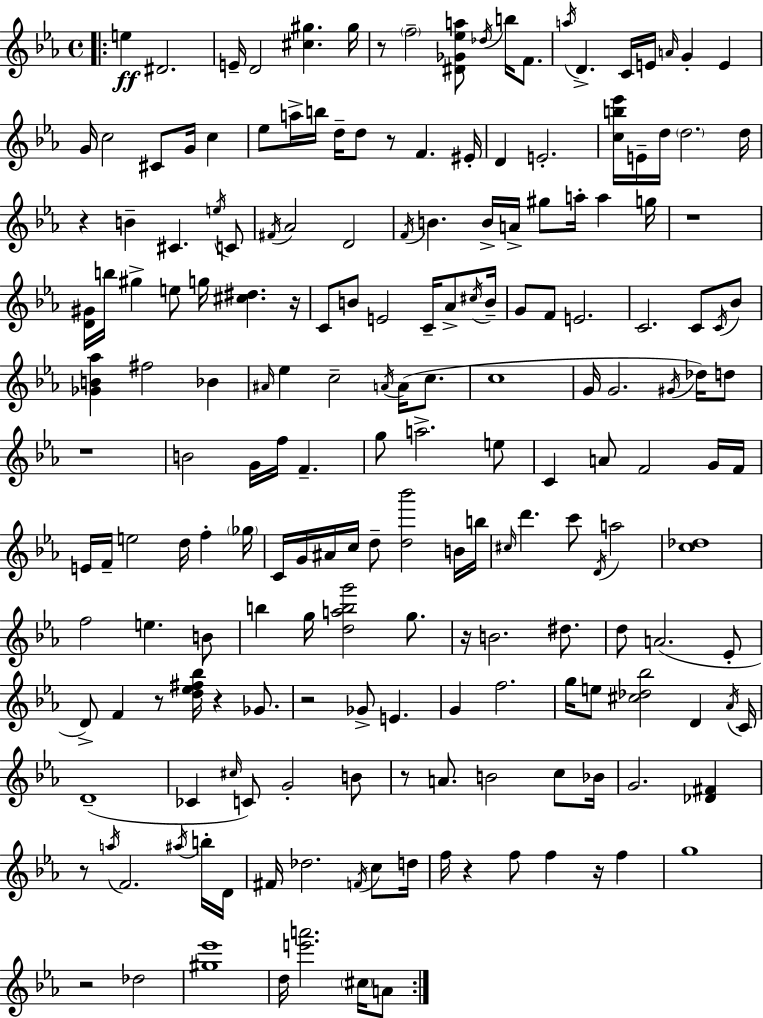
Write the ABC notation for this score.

X:1
T:
M:C
L:1/8
K:Eb
|: !ff!=e2 ^D6 | !tenuto!=E/2 D4 [^c^g]3 ^g/2 | z !tenuto!f4 [^D_Ge=a] {/_d/2} =b/2 F3/2 | {/=a/2} !accent!D3 C/2 =E/2 {=A/2} .G2 =E2 |
G/2 c4 ^C G/2 =c2 | e !accent!=a/2 =b/2 !tenuto!d/2 d z F3 .^E/2 | D2 .=E6 | [c=be']/2 !tenuto!=E/2 d/2 d6 d/2 |
z2 !tenuto!=B2 ^C3 {/=e/2} =C | {/^F/2} A4 D4 | {/F/2} =B3 !accent!=B/2 !accent!=A/2 ^g .=a/2 =a2 =g/2 | z8 |
[D^G]/2 =b/2 !accent!^g2 =e =g/2 [^c^d]3 z/2 | C =B =E4 !tenuto!C/2 !accent!A {/^c/2} !tenuto!=B/2 | G F =E6 | C6 C {/C/2} B |
[_G=Ba]2 ^f4 _B2 | {^A/2} e2 !tenuto!c4 {/=A/2} (=A/2 c3/2 | c8 | G/2 G6 {/^G/2} _d/2) =d |
z8 | =B4 G/2 f/2 !tenuto!F3 | g !accent!=a6 =e | C2 =A F4 G/2 F/2 |
=E/2 !tenuto!F/2 =e4 d/2 .f2 _g/2 | C/2 G/2 ^A/2 c/2 !tenuto!d [db']4 =B/2 =b/2 | {^c/2} d'3 =c' {/D/2} =a4 | [c_d]8 |
f4 =e3 =B | =b2 g/2 [d=a=bg']4 g3/2 | z/2 =B6 ^d3/2 | d (=A6 .E |
!accent!D) F2 z [de^fb]/2 z2 _G3/2 | z4 !accent!_G =E3 | G2 f6 | g/2 =e [^c_db]4 =D2 {/A/2} =C/2 |
(!tenuto!D8 | _C2 {^c/2} =C) .G4 =B | z =A3/2 =B4 c _B/2 | G6 [_D^F]2 |
z {/=a/2} F6 {/^a/2} .=b/2 D/2 | ^F/2 _d6 {/=F/2} c =d/2 | f/2 z2 f f2 z/2 f2 | g8 |
z4 _d4 | [^ge']8 | d/2 [=e'=a']6 ^c/2 =A :|